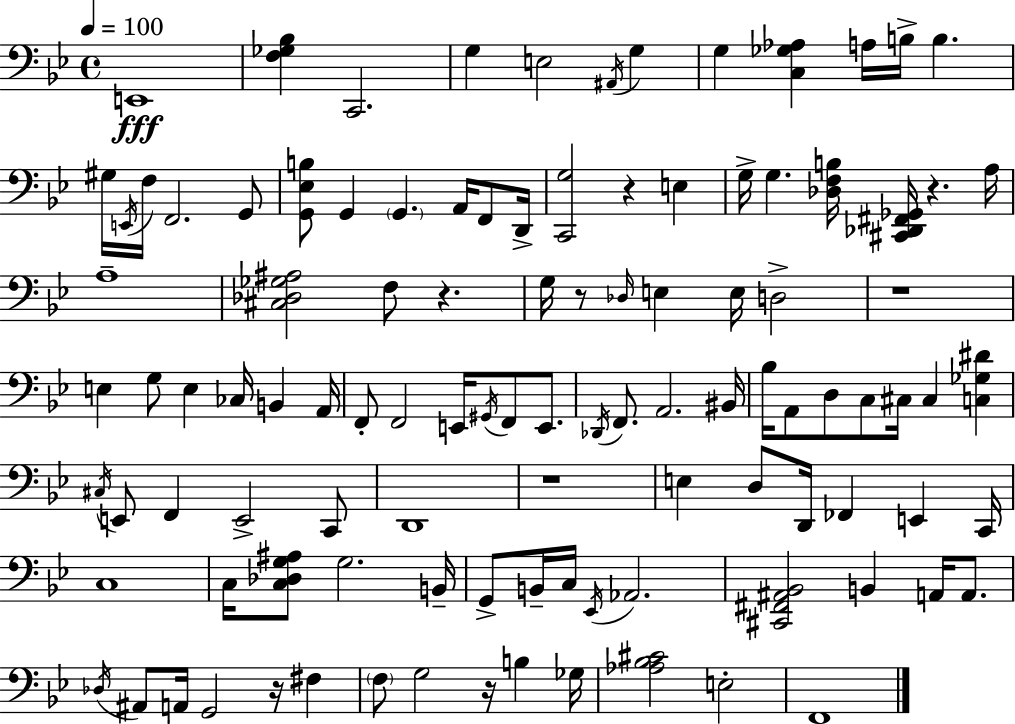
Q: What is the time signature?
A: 4/4